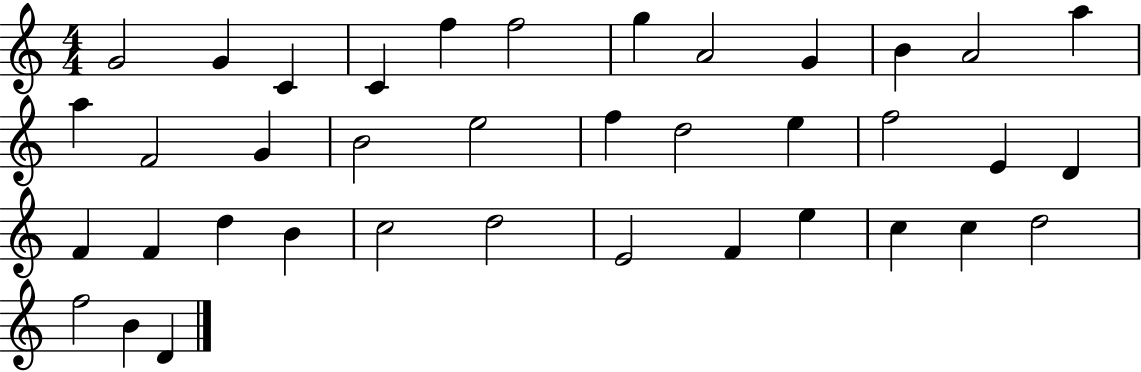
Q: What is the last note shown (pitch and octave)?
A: D4